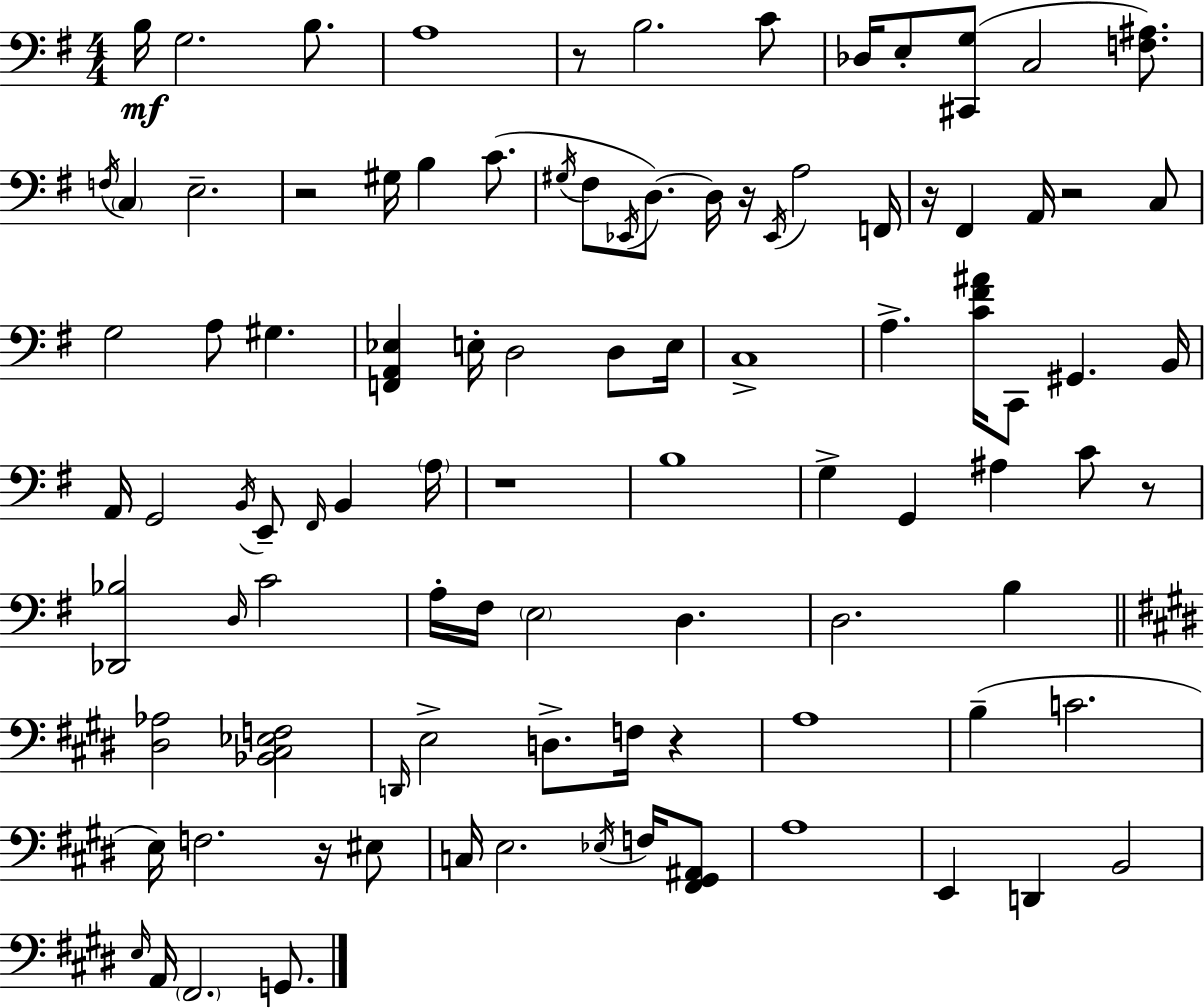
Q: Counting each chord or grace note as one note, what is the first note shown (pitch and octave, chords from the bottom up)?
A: B3